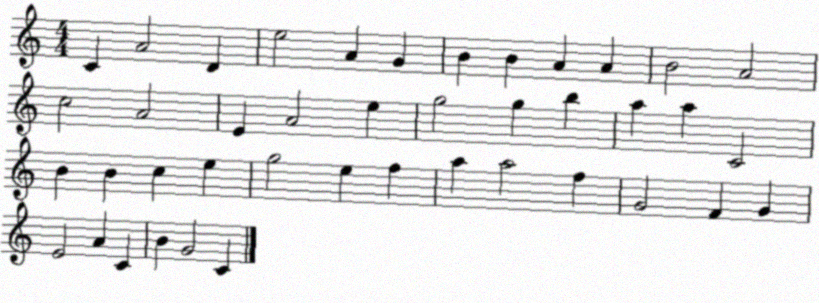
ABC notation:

X:1
T:
M:4/4
L:1/8
K:C
C2 A4 D2 | e4 A2 G2 | B2 B2 A2 A2 | B4 A4 |
c4 A4 | E2 A4 e2 | g4 g2 b2 | a2 a2 C4 |
B2 B2 c2 e2 | g4 e2 f2 | a2 a4 f2 | G4 F2 G2 |
E4 A2 C2 | B2 G4 C2 |]